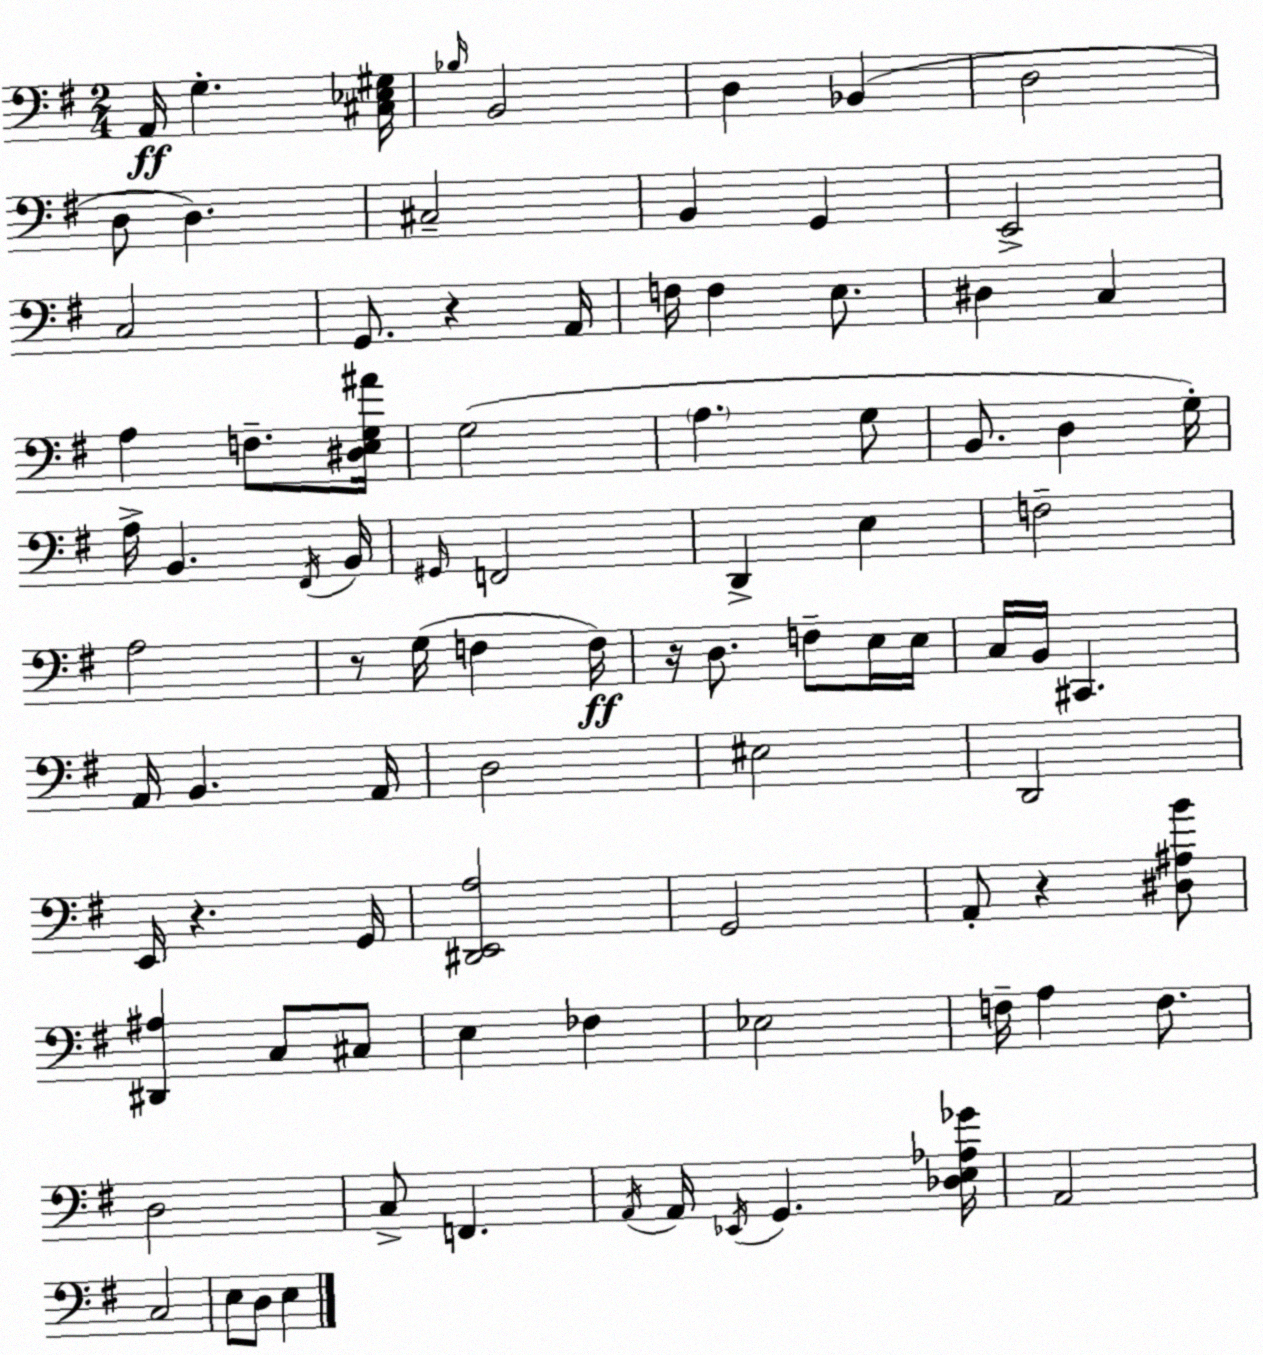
X:1
T:
M:2/4
L:1/8
K:Em clef=bass
!ff!A,,/2 .G,3 [^C,_E,^G,]/2 | {_B,/2} =B,,4 | D,2 (_B,,2 | D,4 |
D, D,3) | !tenuto!^C,4 | B,,2 G,,2 | !accent!E,,4 |
C,4 | G,,3/2 z2 A,,/2 | =F,/2 =F,2 E,3/2 | ^D,2 C,2 |
A,2 !tenuto!=F,3/2 [^D,E,G,^A]/2 | (G,4 | A,3 G, | B,,3/2 D,2 .G,/2) |
!accent!A,/2 B,,3 {/F,,/2} B,,/2 | {^G,,/2} =F,,4 | !accent!D,,2 E,2 | !tenuto!=F,4 |
A,4 | z (G,/2 =F,2 !ff!=F,/2) | z/2 D,3/2 !tenuto!=F, E,/2 E,/2 | C,/2 B,,/2 ^C,,3 |
A,,/2 B,,3 A,,/2 | D,4 | ^E,4 | D,,4 |
E,,/2 z3 G,,/2 | [^D,,E,,A,]4 | G,,4 | .A,, z2 [^D,^A,B] |
[^D,,^A,]2 C, ^C, | E,2 _F,2 | _E,4 | !tenuto!=F,/2 A,2 =F,3/2 |
D,4 | !accent!C, =F,,3 | {/A,,/2} A,,/2 {/_E,,/2} G,,3 [_D,=E,_A,_G]/2 | A,,4 |
C,4 | E, D, E,2 |]